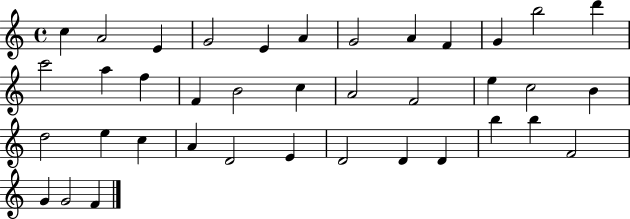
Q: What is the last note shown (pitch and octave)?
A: F4